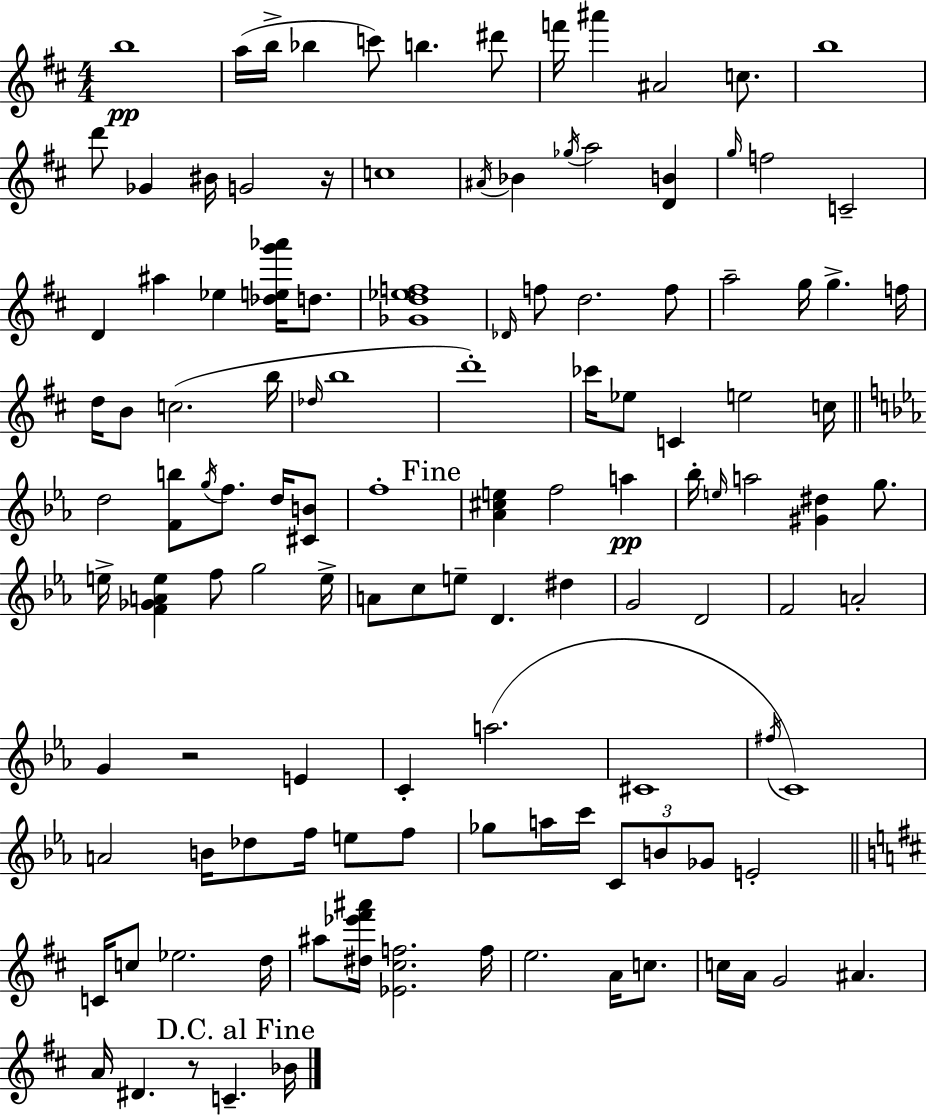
{
  \clef treble
  \numericTimeSignature
  \time 4/4
  \key d \major
  b''1\pp | a''16( b''16-> bes''4 c'''8) b''4. dis'''8 | f'''16 ais'''4 ais'2 c''8. | b''1 | \break d'''8 ges'4 bis'16 g'2 r16 | c''1 | \acciaccatura { ais'16 } bes'4 \acciaccatura { ges''16 } a''2 <d' b'>4 | \grace { g''16 } f''2 c'2-- | \break d'4 ais''4 ees''4 <des'' e'' g''' aes'''>16 d''8. | <ges' d'' ees'' f''>1 | \grace { des'16 } f''8 d''2. f''8 | a''2-- g''16 g''4.-> f''16 | \break d''16 b'8 c''2.( b''16 | \grace { des''16 } b''1 | d'''1-.) | ces'''16 ees''8 c'4 e''2 c''16 | \break \bar "||" \break \key ees \major d''2 <f' b''>8 \acciaccatura { g''16 } f''8. d''16 <cis' b'>8 | f''1-. | \once \override Score.RehearsalMark.break-visibility = #begin-of-line-invisible \once \override Score.RehearsalMark.self-alignment-X = #RIGHT \mark "Fine" <aes' cis'' e''>4 f''2 a''4\pp | bes''16-. \grace { e''16 } a''2 <gis' dis''>4 g''8. | \break e''16-> <f' ges' a' e''>4 f''8 g''2 e''16-> | a'8 c''8 e''8-- d'4. dis''4 | g'2 d'2 | f'2 a'2-. | \break g'4 r2 e'4 | c'4-. a''2.( | cis'1 | \acciaccatura { fis''16 }) c'1 | \break a'2 b'16 des''8 f''16 e''8 f''8 | ges''8 a''16 c'''16 \tuplet 3/2 { c'8 b'8 ges'8 } e'2-. | \bar "||" \break \key b \minor c'16 c''8 ees''2. d''16 | ais''8 <dis'' ees''' fis''' ais'''>16 <ees' cis'' f''>2. f''16 | e''2. a'16 c''8. | c''16 a'16 g'2 ais'4. | \break a'16 dis'4. r8 c'4.-- bes'16 | \once \override Score.RehearsalMark.break-visibility = #begin-of-line-invisible \once \override Score.RehearsalMark.self-alignment-X = #RIGHT \mark "D.C. al Fine" \bar "|."
}